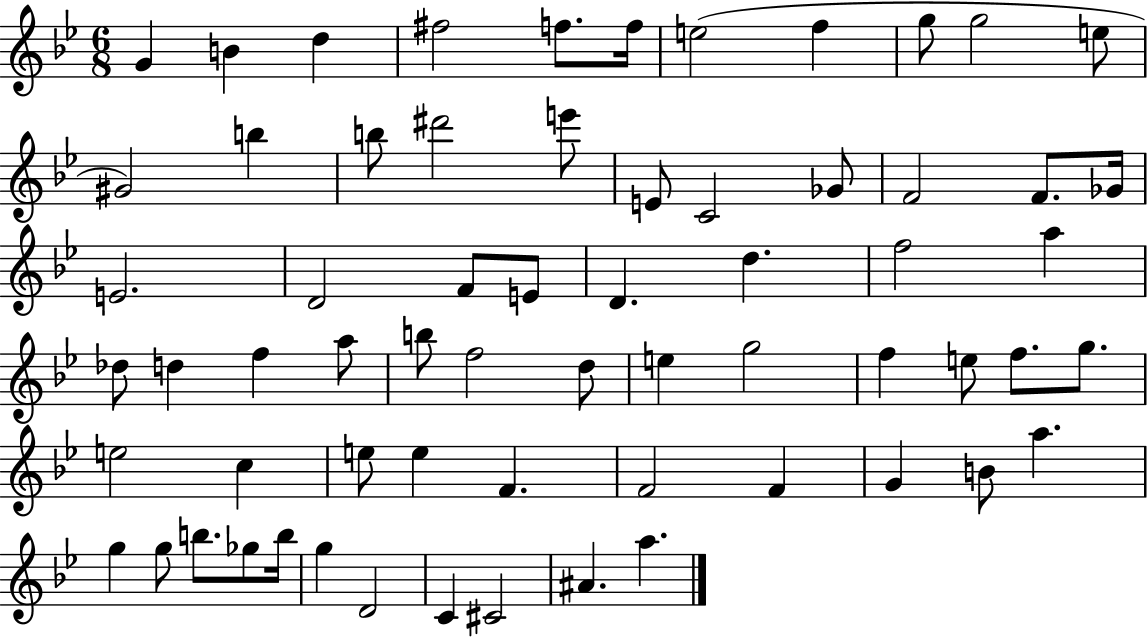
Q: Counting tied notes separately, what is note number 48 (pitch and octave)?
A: F4